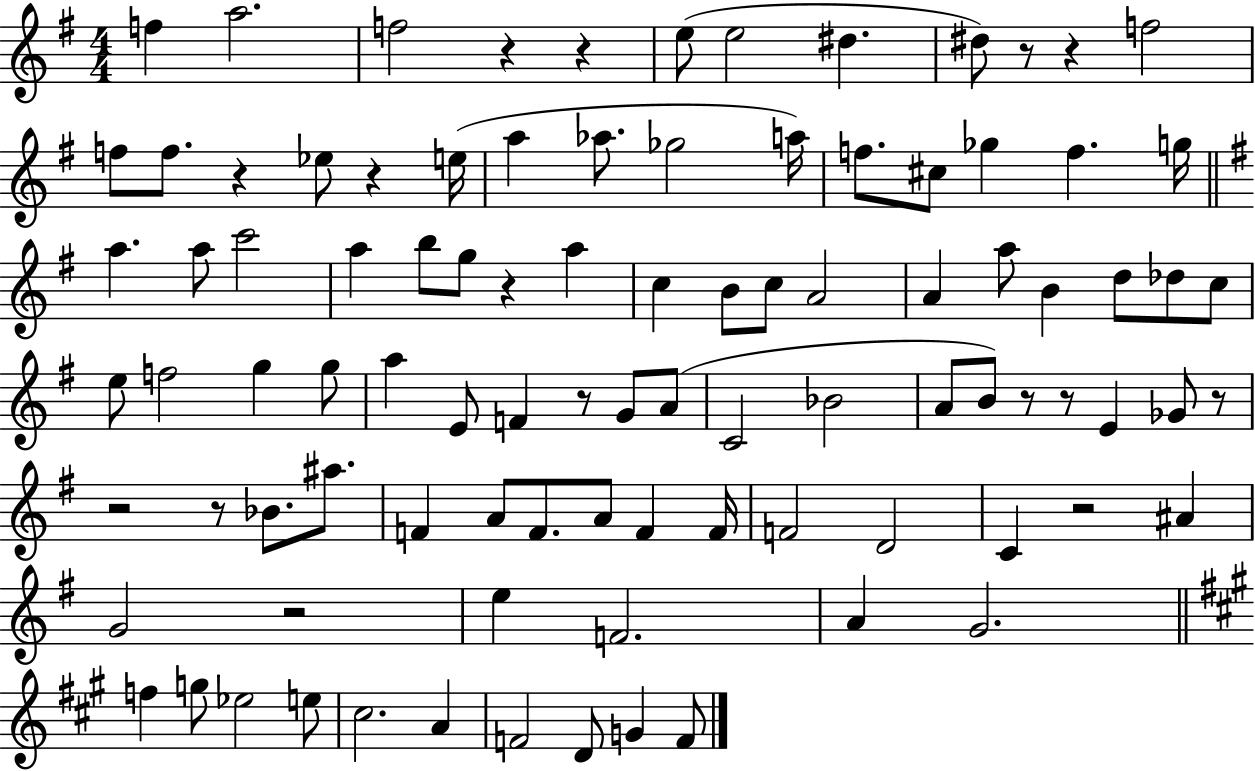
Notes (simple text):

F5/q A5/h. F5/h R/q R/q E5/e E5/h D#5/q. D#5/e R/e R/q F5/h F5/e F5/e. R/q Eb5/e R/q E5/s A5/q Ab5/e. Gb5/h A5/s F5/e. C#5/e Gb5/q F5/q. G5/s A5/q. A5/e C6/h A5/q B5/e G5/e R/q A5/q C5/q B4/e C5/e A4/h A4/q A5/e B4/q D5/e Db5/e C5/e E5/e F5/h G5/q G5/e A5/q E4/e F4/q R/e G4/e A4/e C4/h Bb4/h A4/e B4/e R/e R/e E4/q Gb4/e R/e R/h R/e Bb4/e. A#5/e. F4/q A4/e F4/e. A4/e F4/q F4/s F4/h D4/h C4/q R/h A#4/q G4/h R/h E5/q F4/h. A4/q G4/h. F5/q G5/e Eb5/h E5/e C#5/h. A4/q F4/h D4/e G4/q F4/e